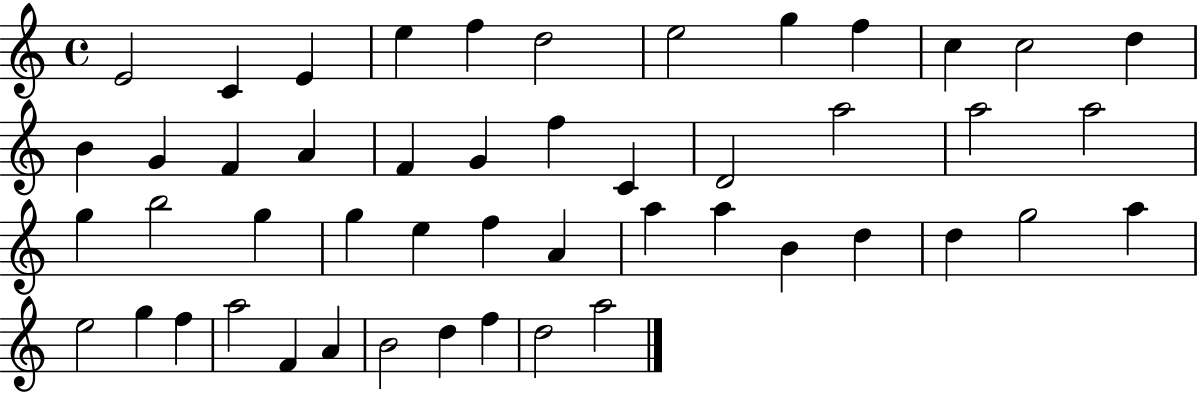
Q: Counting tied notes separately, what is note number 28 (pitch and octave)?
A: G5